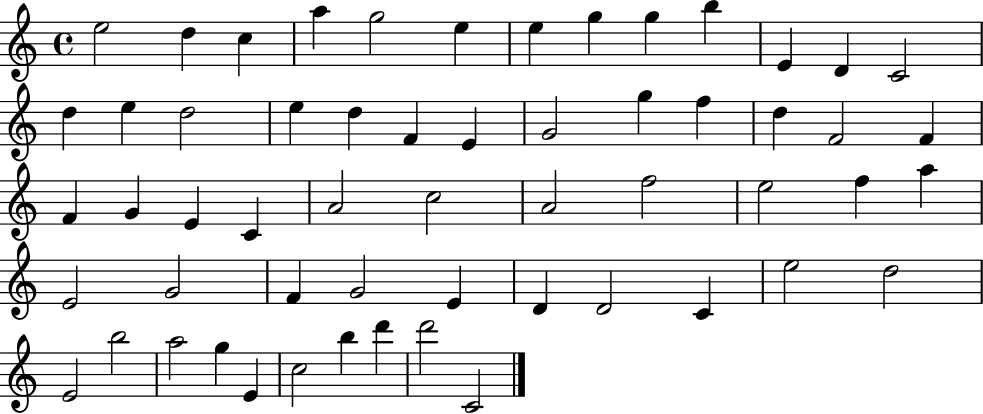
{
  \clef treble
  \time 4/4
  \defaultTimeSignature
  \key c \major
  e''2 d''4 c''4 | a''4 g''2 e''4 | e''4 g''4 g''4 b''4 | e'4 d'4 c'2 | \break d''4 e''4 d''2 | e''4 d''4 f'4 e'4 | g'2 g''4 f''4 | d''4 f'2 f'4 | \break f'4 g'4 e'4 c'4 | a'2 c''2 | a'2 f''2 | e''2 f''4 a''4 | \break e'2 g'2 | f'4 g'2 e'4 | d'4 d'2 c'4 | e''2 d''2 | \break e'2 b''2 | a''2 g''4 e'4 | c''2 b''4 d'''4 | d'''2 c'2 | \break \bar "|."
}